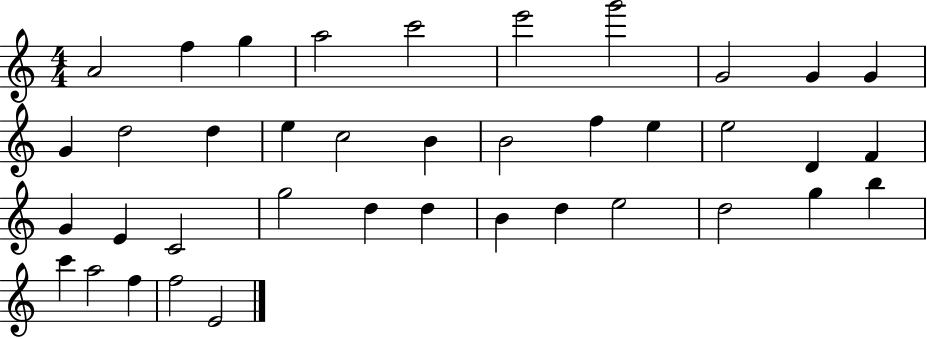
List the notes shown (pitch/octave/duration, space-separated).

A4/h F5/q G5/q A5/h C6/h E6/h G6/h G4/h G4/q G4/q G4/q D5/h D5/q E5/q C5/h B4/q B4/h F5/q E5/q E5/h D4/q F4/q G4/q E4/q C4/h G5/h D5/q D5/q B4/q D5/q E5/h D5/h G5/q B5/q C6/q A5/h F5/q F5/h E4/h